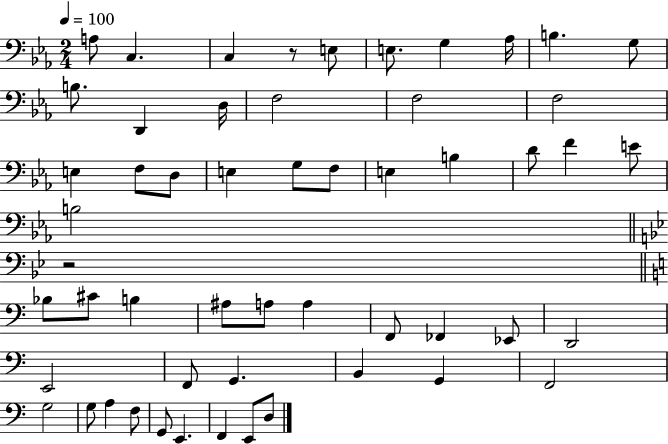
X:1
T:
M:2/4
L:1/8
Q:1/4=100
K:Eb clef=bass
=A, C,3 | C,2 z =E, | =E,3/2 G,2 A,/2 | =B,3 G, |
=B,3/2 D,,2 D,/2 | F,4 | F,4 | F,4 |
=E,2 F, D, | =E,2 G, F, | =E,2 =B,2 | D F2 =E |
=B,4 ||
K:Gm clef=bass
z4 ||
K:Am clef=bass
_B, ^C =B,2 | ^A, =A, =A,2 | F,, _F,,2 _E,, | D,,4 |
E,,4 | F,, G,,3 | B,,2 G,,2 | F,,4 |
G,4 | G, A,2 F, | G,, E,,3 | F,,2 E,, D, |]